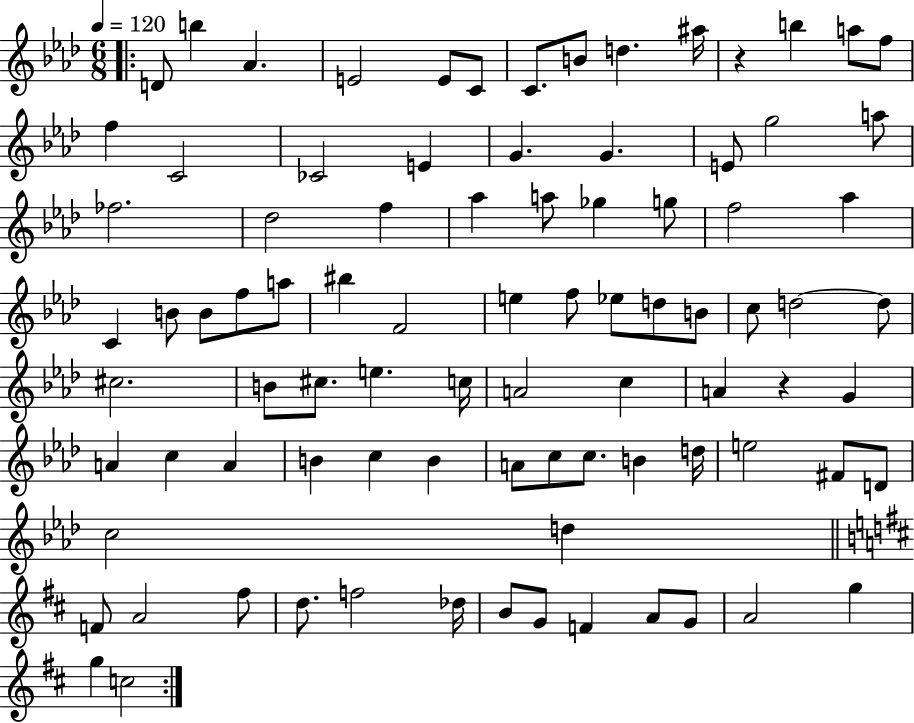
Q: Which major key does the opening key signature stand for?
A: Ab major